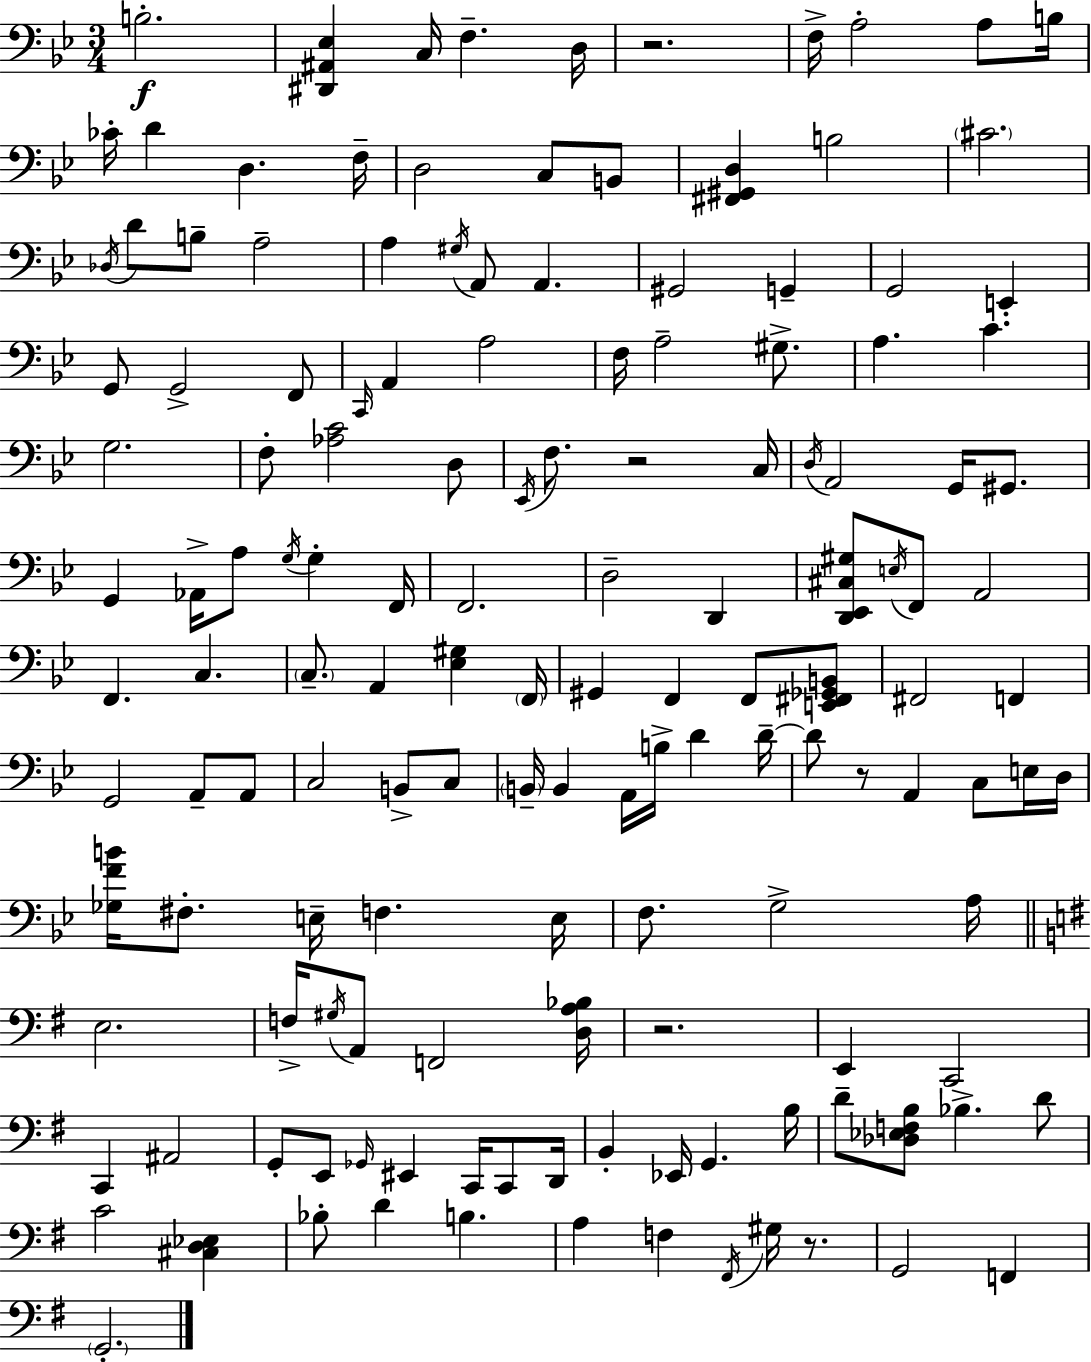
{
  \clef bass
  \numericTimeSignature
  \time 3/4
  \key bes \major
  b2.-.\f | <dis, ais, ees>4 c16 f4.-- d16 | r2. | f16-> a2-. a8 b16 | \break ces'16-. d'4 d4. f16-- | d2 c8 b,8 | <fis, gis, d>4 b2 | \parenthesize cis'2. | \break \acciaccatura { des16 } d'8 b8-- a2-- | a4 \acciaccatura { gis16 } a,8 a,4. | gis,2 g,4-- | g,2 e,4-. | \break g,8 g,2-> f,8 | \grace { c,16 } a,4 a2 | f16 a2-- gis8.-> | a4. c'4. | \break g2. | f8-. <aes c'>2 d8 | \acciaccatura { ees,16 } f8. r2 c16 | \acciaccatura { d16 } a,2 g,16 gis,8. | \break g,4 aes,16-> a8 \acciaccatura { g16 } g4-. f,16 | f,2. | d2-- d,4 | <d, ees, cis gis>8 \acciaccatura { e16 } f,8 a,2 | \break f,4. c4. | \parenthesize c8.-- a,4 <ees gis>4 \parenthesize f,16 | gis,4 f,4 f,8 <e, fis, ges, b,>8 | fis,2 f,4 | \break g,2 a,8-- a,8 | c2 b,8-> c8 | \parenthesize b,16-- b,4 a,16 b16-> d'4 d'16--~ | d'8 r8 a,4 c8 e16 d16 | \break <ges f' b'>16 fis8.-. e16-- f4. e16 | f8. g2-> a16 | \bar "||" \break \key e \minor e2. | f16-> \acciaccatura { gis16 } a,8 f,2 <d a bes>16 | r2. | e,4 c,2 | \break c,4 ais,2 | g,8-. e,8 \grace { ges,16 } eis,4 c,16 c,8 d,16 | b,4-. ees,16 g,4. b16 | d'8-- <des ees f b>8 bes4.-> d'8 | \break c'2 <cis d ees>4 | bes8-. d'4 b4. | a4 f4 \acciaccatura { fis,16 } gis16 r8. | g,2 f,4 | \break \parenthesize g,2.-. | \bar "|."
}